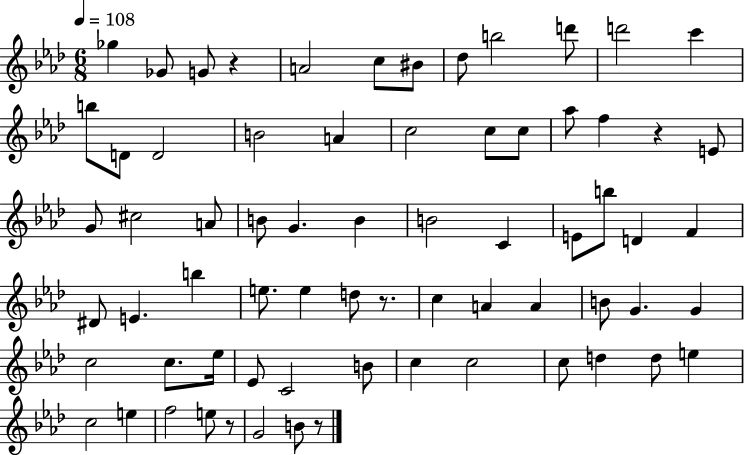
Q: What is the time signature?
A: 6/8